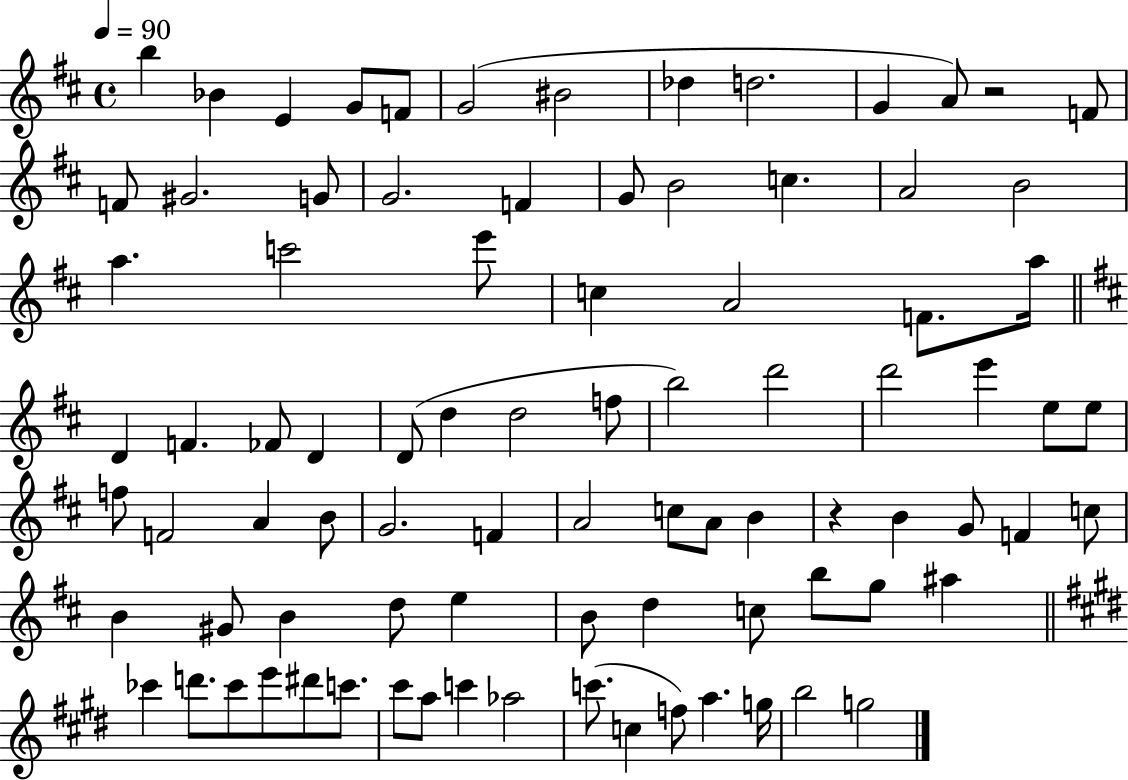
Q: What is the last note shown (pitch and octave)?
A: G5